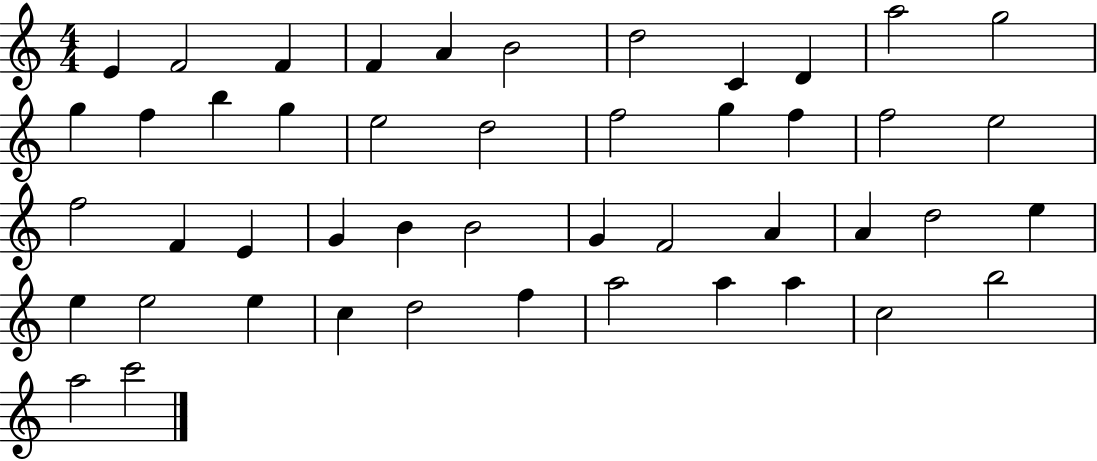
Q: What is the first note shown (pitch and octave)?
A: E4